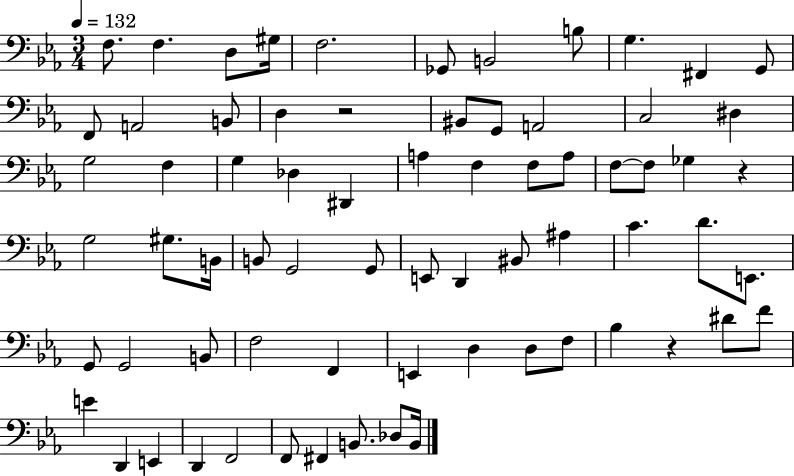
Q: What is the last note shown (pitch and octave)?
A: B2